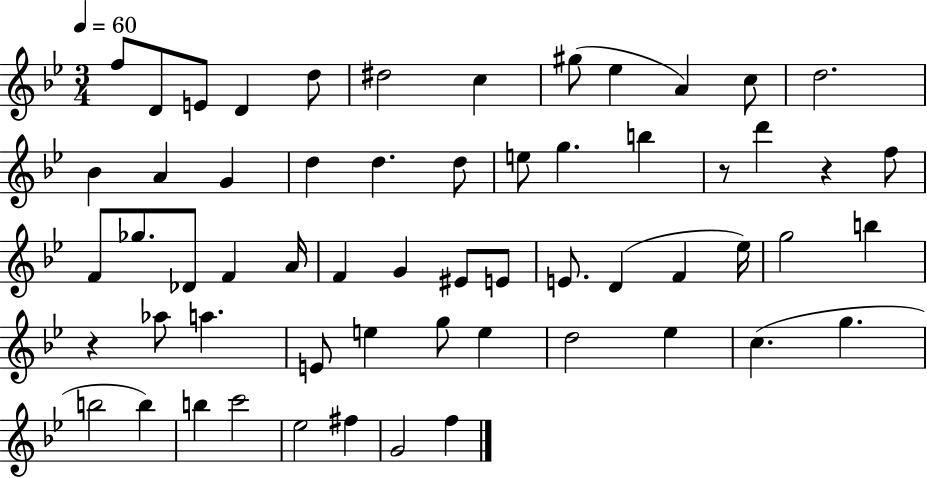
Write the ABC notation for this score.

X:1
T:
M:3/4
L:1/8
Q:1/4=60
K:Bb
f D =E D2 d | ^d4 c2 | (^g e2 A2) c | d6 |
B2 A2 G2 | d2 d3 d | =e g3 =b2 | z d'2 z2 f |
F _g3/2 _D F2 A/2 | F2 G2 ^E =E | =E3/2 (D2 F2 _e/2) | g4 =b2 |
z2 _a =a3 | =E =e2 g =e2 | d4 e2 | (c3 g3 |
=b4 =b2) | =b2 c'4 | e4 ^f2 | G4 f2 |]